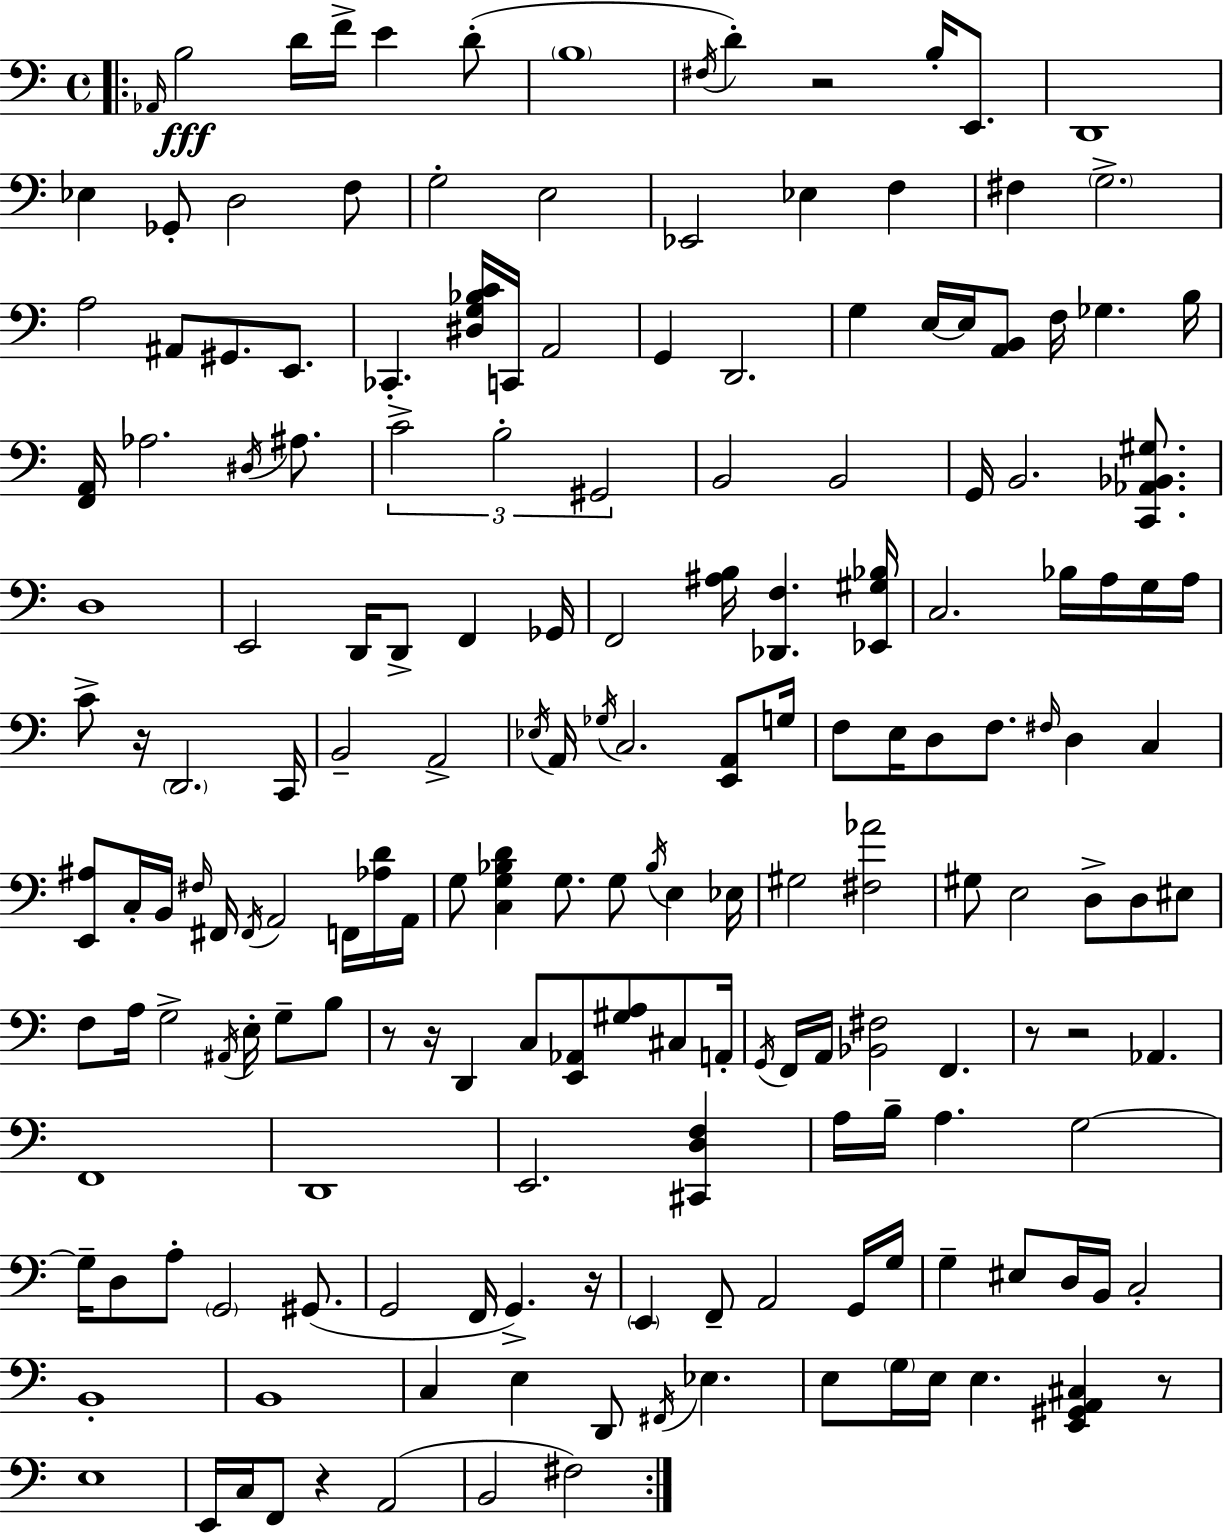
{Ab2/s} B3/h D4/s F4/s E4/q D4/e B3/w {F#3/s} D4/q R/h B3/s E2/e. D2/w Eb3/q Gb2/e D3/h F3/e G3/h E3/h Eb2/h Eb3/q F3/q F#3/q G3/h. A3/h A#2/e G#2/e. E2/e. Cb2/q. [D#3,G3,Bb3,C4]/s C2/s A2/h G2/q D2/h. G3/q E3/s E3/s [A2,B2]/e F3/s Gb3/q. B3/s [F2,A2]/s Ab3/h. {D#3/s} A#3/e. 3(C4/h B3/h G#2/h) B2/h B2/h G2/s B2/h. [C2,Ab2,Bb2,G#3]/e. D3/w E2/h D2/s D2/e F2/q Gb2/s F2/h [A#3,B3]/s [Db2,F3]/q. [Eb2,G#3,Bb3]/s C3/h. Bb3/s A3/s G3/s A3/s C4/e R/s D2/h. C2/s B2/h A2/h {Eb3/s} A2/s {Gb3/s} C3/h. [E2,A2]/e G3/s F3/e E3/s D3/e F3/e. {F#3/s} D3/q C3/q [E2,A#3]/e C3/s B2/s {F#3/s} F#2/s {F#2/s} A2/h F2/s [Ab3,D4]/s A2/s G3/e [C3,G3,Bb3,D4]/q G3/e. G3/e {Bb3/s} E3/q Eb3/s G#3/h [F#3,Ab4]/h G#3/e E3/h D3/e D3/e E#3/e F3/e A3/s G3/h {A#2/s} E3/s G3/e B3/e R/e R/s D2/q C3/e [E2,Ab2]/e [G#3,A3]/e C#3/e A2/s {G2/s} F2/s A2/s [Bb2,F#3]/h F2/q. R/e R/h Ab2/q. F2/w D2/w E2/h. [C#2,D3,F3]/q A3/s B3/s A3/q. G3/h G3/s D3/e A3/e G2/h G#2/e. G2/h F2/s G2/q. R/s E2/q F2/e A2/h G2/s G3/s G3/q E#3/e D3/s B2/s C3/h B2/w B2/w C3/q E3/q D2/e {F#2/s} Eb3/q. E3/e G3/s E3/s E3/q. [E2,G#2,A2,C#3]/q R/e E3/w E2/s C3/s F2/e R/q A2/h B2/h F#3/h